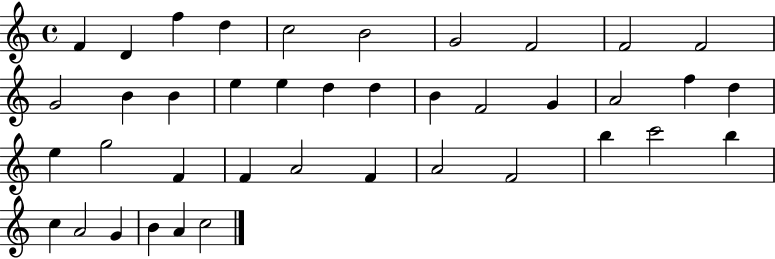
F4/q D4/q F5/q D5/q C5/h B4/h G4/h F4/h F4/h F4/h G4/h B4/q B4/q E5/q E5/q D5/q D5/q B4/q F4/h G4/q A4/h F5/q D5/q E5/q G5/h F4/q F4/q A4/h F4/q A4/h F4/h B5/q C6/h B5/q C5/q A4/h G4/q B4/q A4/q C5/h